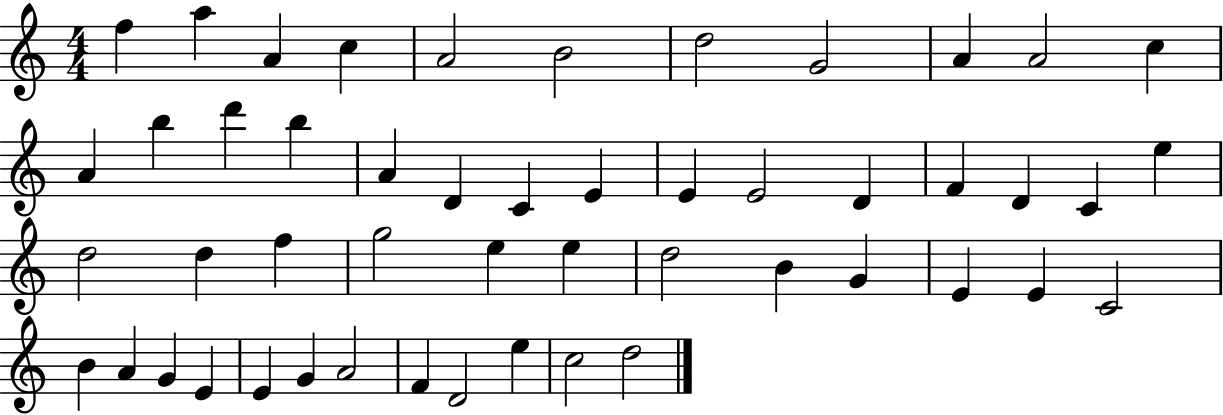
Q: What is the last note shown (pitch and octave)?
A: D5